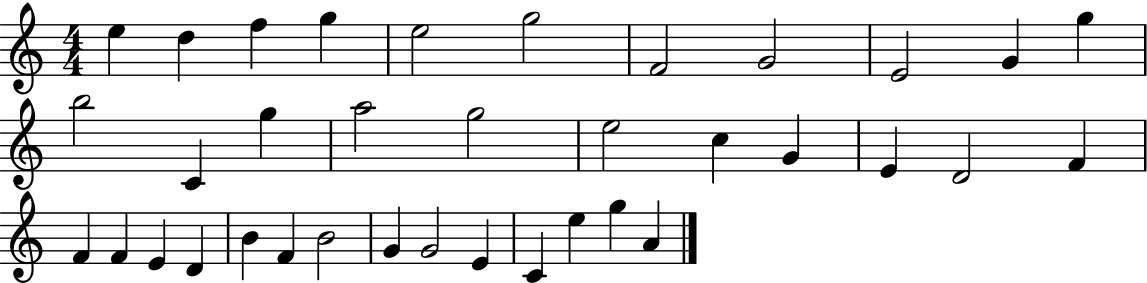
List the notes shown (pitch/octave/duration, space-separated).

E5/q D5/q F5/q G5/q E5/h G5/h F4/h G4/h E4/h G4/q G5/q B5/h C4/q G5/q A5/h G5/h E5/h C5/q G4/q E4/q D4/h F4/q F4/q F4/q E4/q D4/q B4/q F4/q B4/h G4/q G4/h E4/q C4/q E5/q G5/q A4/q